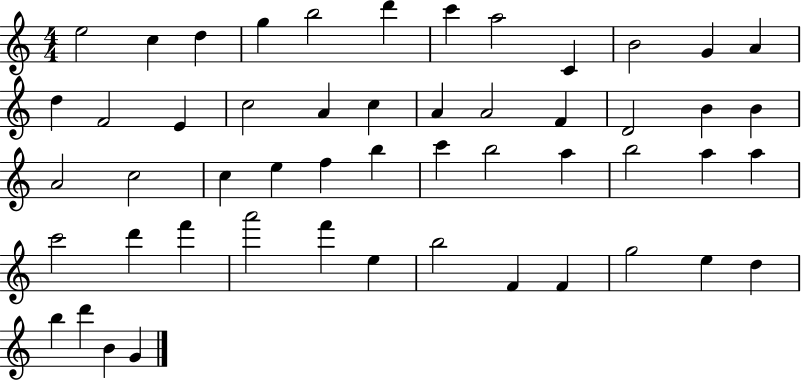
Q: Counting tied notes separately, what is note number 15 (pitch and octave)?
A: E4